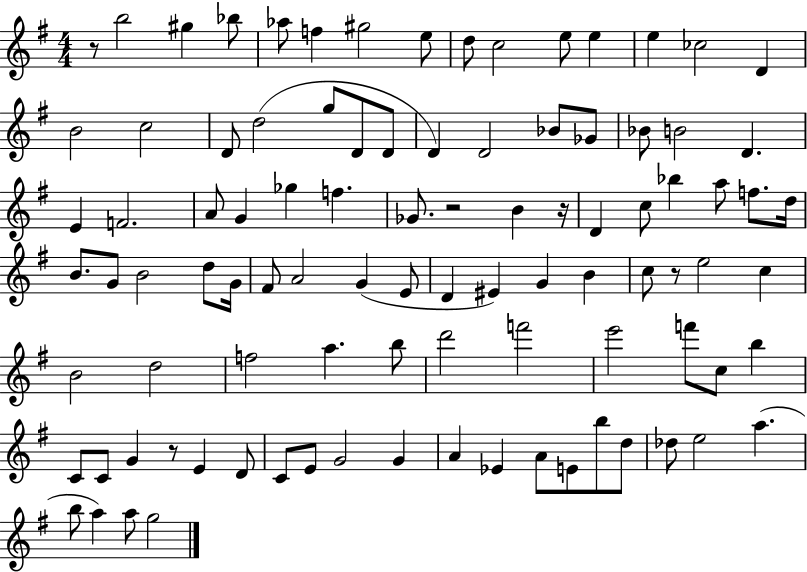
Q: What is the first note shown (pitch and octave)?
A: B5